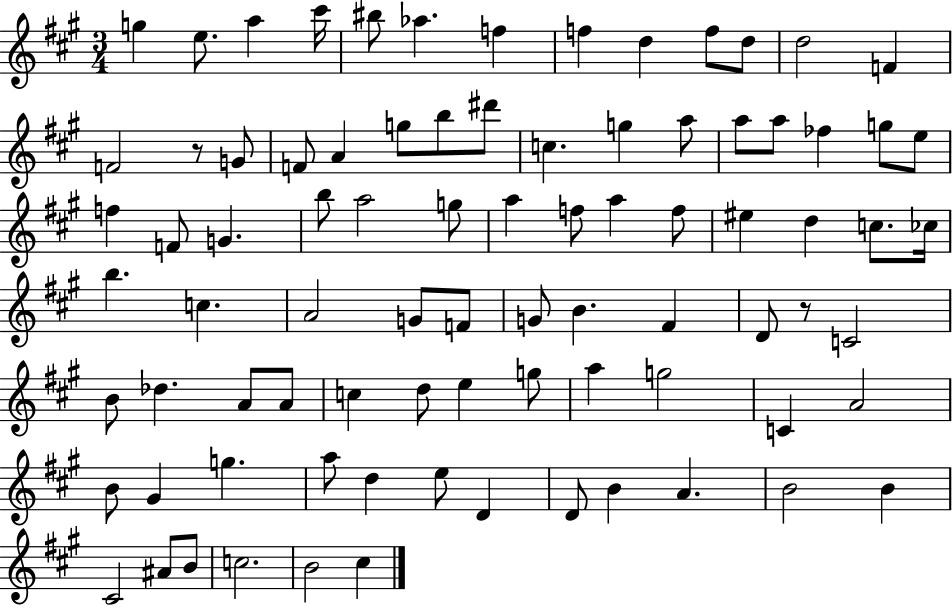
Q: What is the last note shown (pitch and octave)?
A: C#5